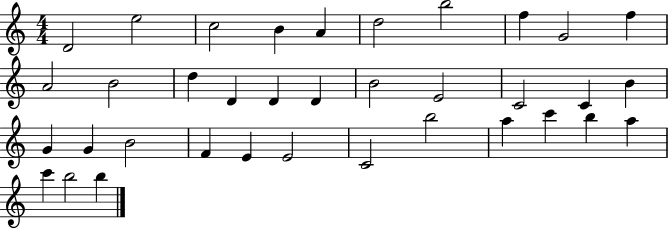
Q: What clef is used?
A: treble